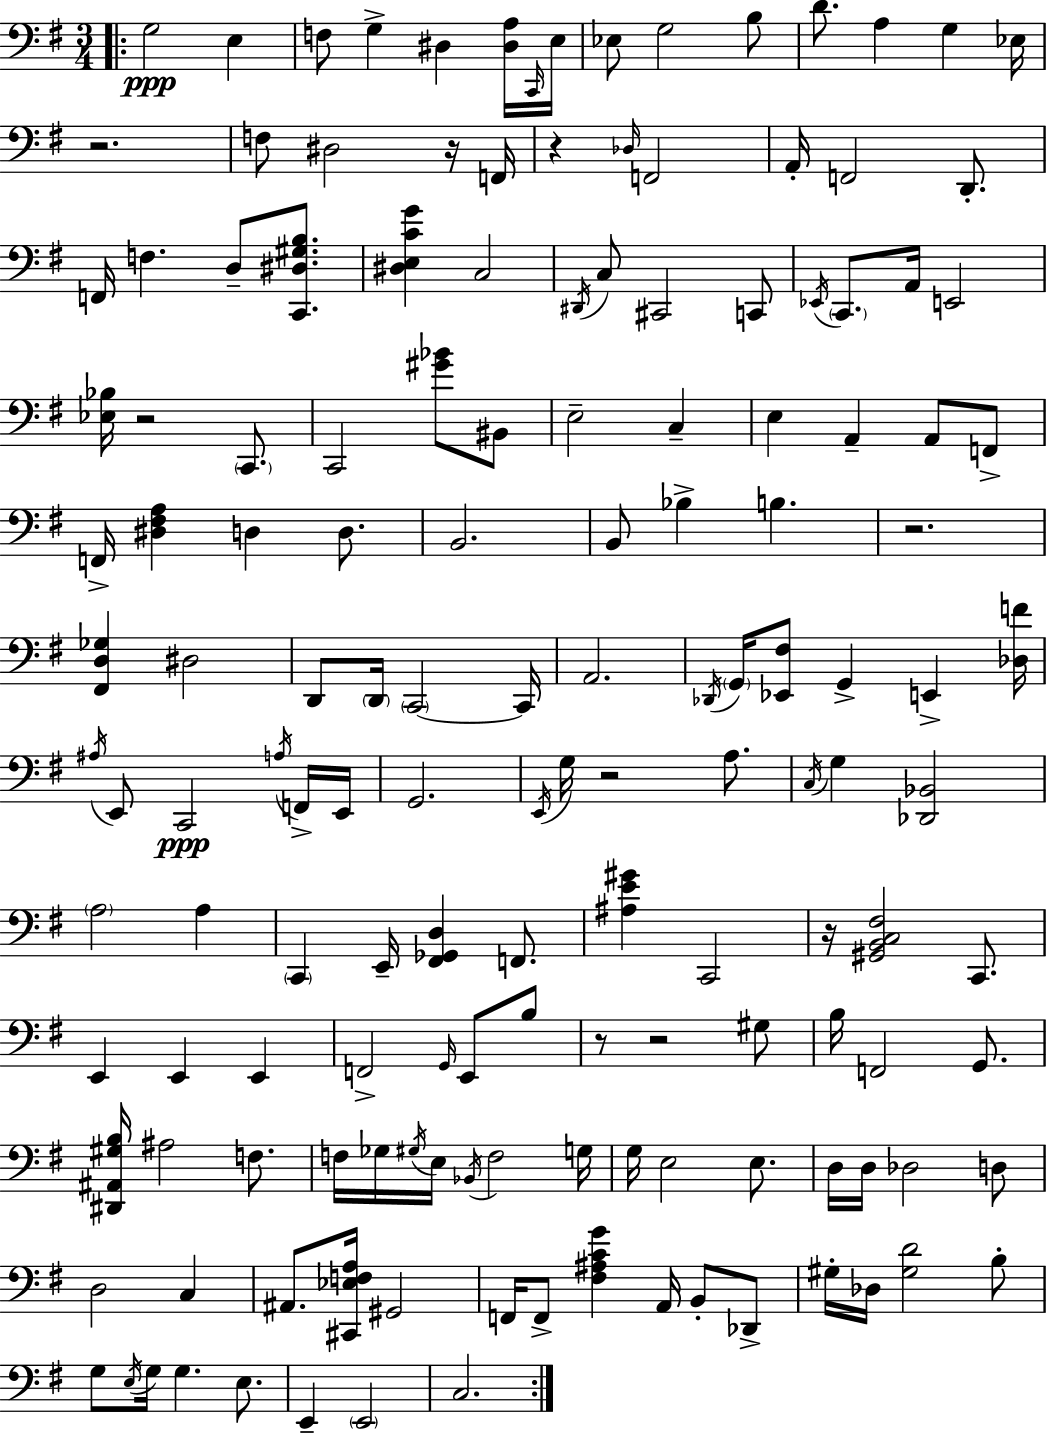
G3/h E3/q F3/e G3/q D#3/q [D#3,A3]/s {C2/s} E3/s Eb3/e G3/h B3/e D4/e. A3/q G3/q Eb3/s R/h. F3/e D#3/h R/s F2/s R/q {Db3/s} F2/h A2/s F2/h D2/e. F2/s F3/q. D3/e [C2,D#3,G#3,B3]/e. [D#3,E3,C4,G4]/q C3/h {D#2/s} C3/e C#2/h C2/e {Eb2/s} C2/e. A2/s E2/h [Eb3,Bb3]/s R/h C2/e. C2/h [G#4,Bb4]/e B#2/e E3/h C3/q E3/q A2/q A2/e F2/e F2/s [D#3,F#3,A3]/q D3/q D3/e. B2/h. B2/e Bb3/q B3/q. R/h. [F#2,D3,Gb3]/q D#3/h D2/e D2/s C2/h C2/s A2/h. {Db2/s} G2/s [Eb2,F#3]/e G2/q E2/q [Db3,F4]/s {A#3/s} E2/e C2/h {A3/s} F2/s E2/s G2/h. {E2/s} G3/s R/h A3/e. {C3/s} G3/q [Db2,Bb2]/h A3/h A3/q C2/q E2/s [F#2,Gb2,D3]/q F2/e. [A#3,E4,G#4]/q C2/h R/s [G#2,B2,C3,F#3]/h C2/e. E2/q E2/q E2/q F2/h {G2/s} E2/e B3/e R/e R/h G#3/e B3/s F2/h G2/e. [D#2,A#2,G#3,B3]/s A#3/h F3/e. F3/s Gb3/s {G#3/s} E3/s {Bb2/s} F3/h G3/s G3/s E3/h E3/e. D3/s D3/s Db3/h D3/e D3/h C3/q A#2/e. [C#2,Eb3,F3,A3]/s G#2/h F2/s F2/e [F#3,A#3,C4,G4]/q A2/s B2/e Db2/e G#3/s Db3/s [G#3,D4]/h B3/e G3/e {E3/s} G3/s G3/q. E3/e. E2/q E2/h C3/h.